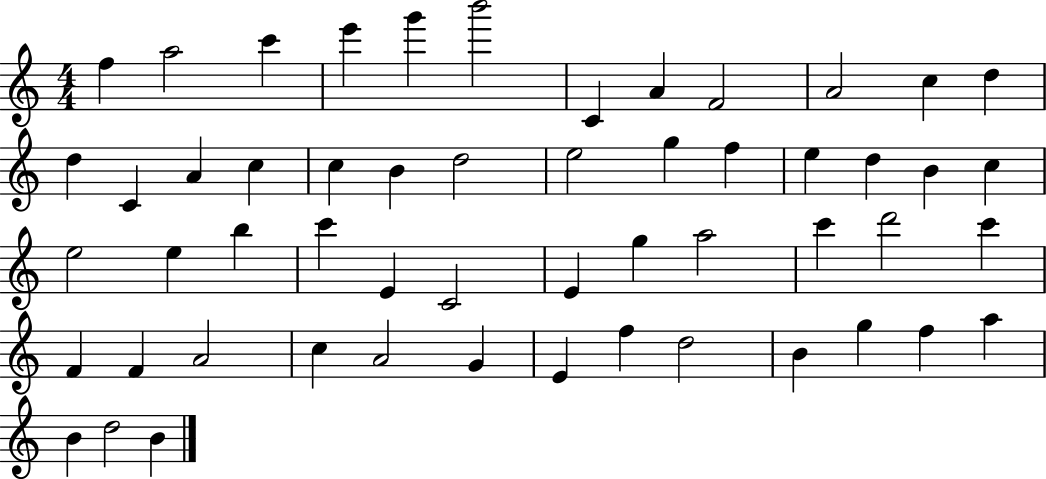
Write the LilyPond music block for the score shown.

{
  \clef treble
  \numericTimeSignature
  \time 4/4
  \key c \major
  f''4 a''2 c'''4 | e'''4 g'''4 b'''2 | c'4 a'4 f'2 | a'2 c''4 d''4 | \break d''4 c'4 a'4 c''4 | c''4 b'4 d''2 | e''2 g''4 f''4 | e''4 d''4 b'4 c''4 | \break e''2 e''4 b''4 | c'''4 e'4 c'2 | e'4 g''4 a''2 | c'''4 d'''2 c'''4 | \break f'4 f'4 a'2 | c''4 a'2 g'4 | e'4 f''4 d''2 | b'4 g''4 f''4 a''4 | \break b'4 d''2 b'4 | \bar "|."
}